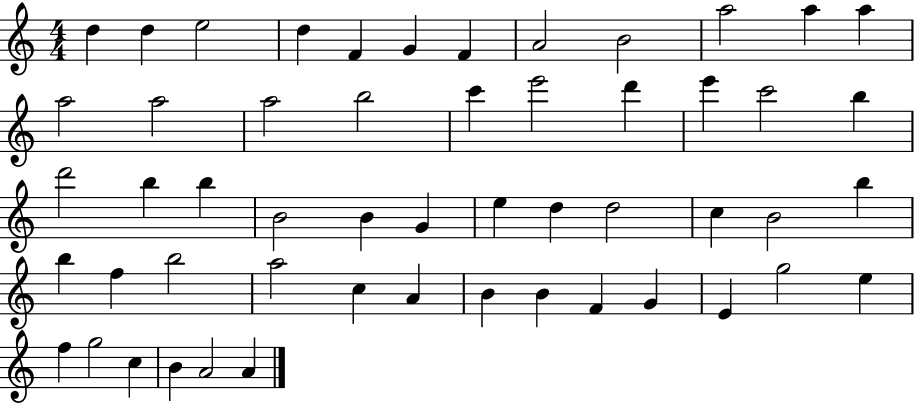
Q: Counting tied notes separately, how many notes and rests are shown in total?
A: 53